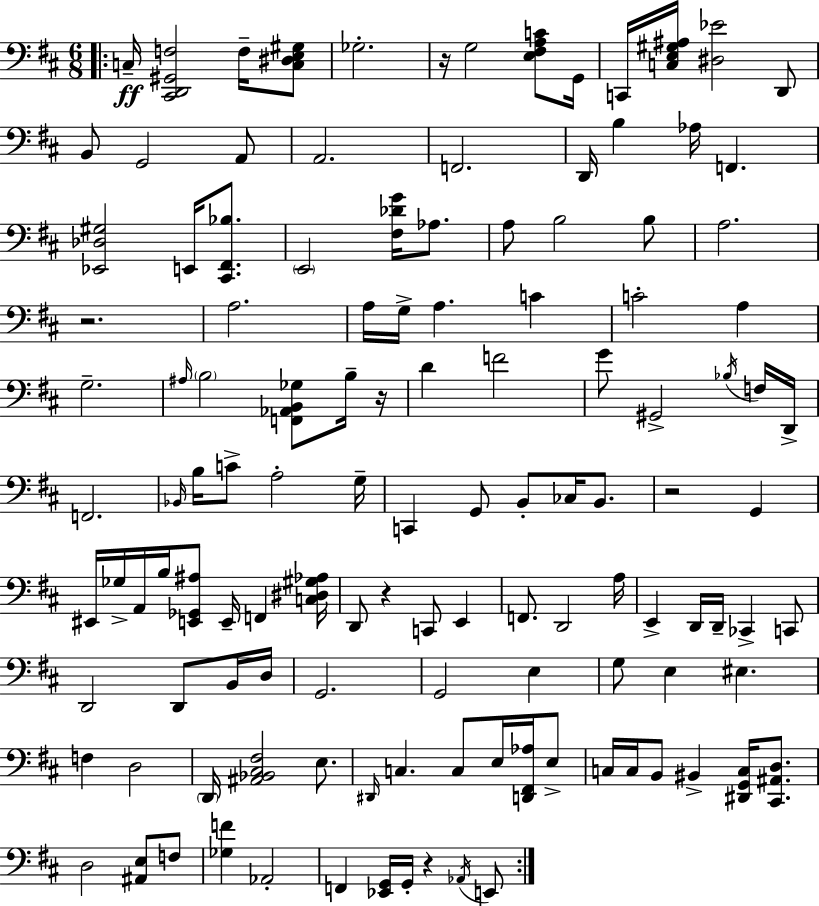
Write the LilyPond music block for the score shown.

{
  \clef bass
  \numericTimeSignature
  \time 6/8
  \key d \major
  \repeat volta 2 { \bar ".|:" c16--\ff <cis, d, gis, f>2 f16-- <c dis e gis>8 | ges2.-. | r16 g2 <e fis a c'>8 g,16 | c,16 <c e gis ais>16 <dis ees'>2 d,8 | \break b,8 g,2 a,8 | a,2. | f,2. | d,16 b4 aes16 f,4. | \break <ees, des gis>2 e,16 <cis, fis, bes>8. | \parenthesize e,2 <fis des' g'>16 aes8. | a8 b2 b8 | a2. | \break r2. | a2. | a16 g16-> a4. c'4 | c'2-. a4 | \break g2.-- | \grace { ais16 } \parenthesize b2 <f, aes, b, ges>8 b16-- r16 | d'4 f'2 | g'8 gis,2-> \acciaccatura { bes16 } f16 d,16-> | \break f,2. | \grace { bes,16 } b16 c'8-> a2-. g16-- | c,4 g,8 b,8-. ces16 b,8. | r2 g,4 | \break eis,16 ges16-> a,16 b16 <e, ges, ais>8 e,16-- f,4 <c dis gis aes>16 | d,8 r4 c,8 e,4 | f,8. d,2 a16 | e,4-> d,16 d,16-- ces,4-> c,8 | \break d,2 d,8 b,16 d16 | g,2. | g,2 e4 | g8 e4 eis4. | \break f4 d2 | \parenthesize d,16 <ais, bes, cis fis>2 e8. | \grace { dis,16 } c4. c8 e16 <d, fis, aes>16 e8-> | c16 c16 b,8 bis,4-> <dis, g, c>16 <cis, ais, d>8. | \break d2 <ais, e>8 f8 | <ges f'>4 aes,2-. | f,4 <ees, g,>16 g,16-. r4 \acciaccatura { aes,16 } e,8 | }
}